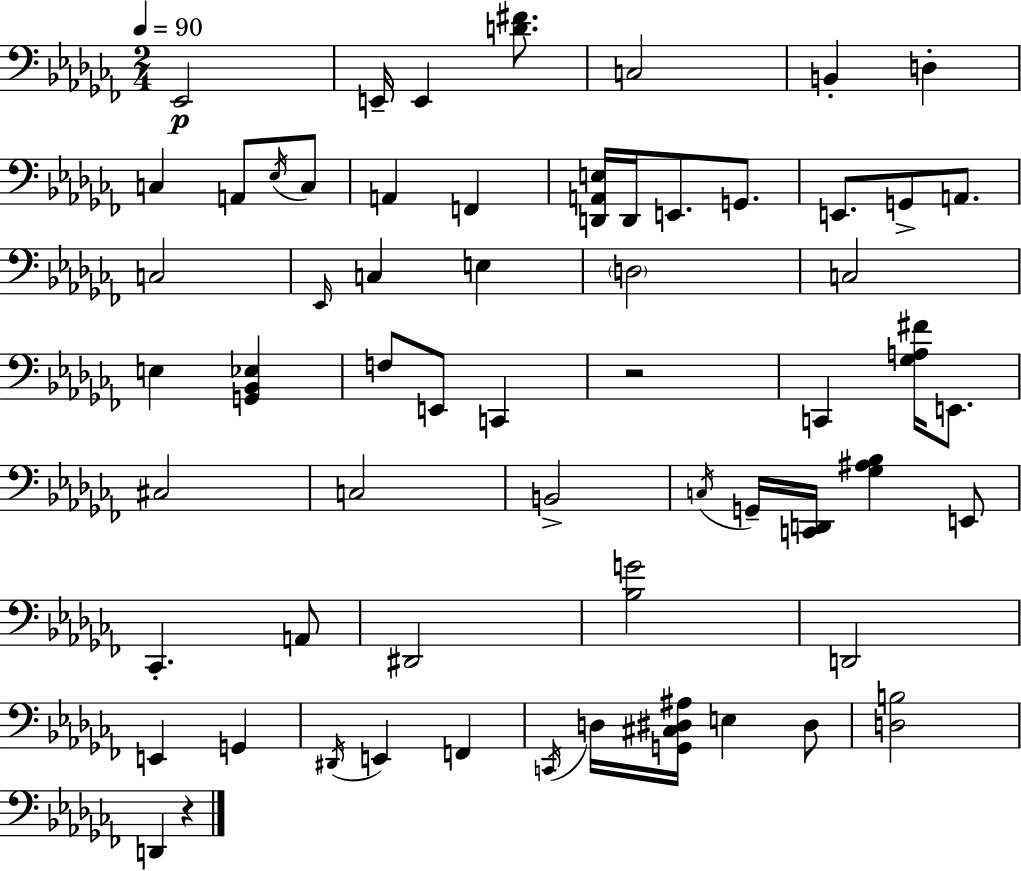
{
  \clef bass
  \numericTimeSignature
  \time 2/4
  \key aes \minor
  \tempo 4 = 90
  ees,2\p | e,16-- e,4 <d' fis'>8. | c2 | b,4-. d4-. | \break c4 a,8 \acciaccatura { ees16 } c8 | a,4 f,4 | <d, a, e>16 d,16 e,8. g,8. | e,8. g,8-> a,8. | \break c2 | \grace { ees,16 } c4 e4 | \parenthesize d2 | c2 | \break e4 <g, bes, ees>4 | f8 e,8 c,4 | r2 | c,4 <ges a fis'>16 e,8. | \break cis2 | c2 | b,2-> | \acciaccatura { c16 } g,16-- <c, d,>16 <ges ais bes>4 e,8 | \break ces,4.-. a,8 | dis,2 | <bes g'>2 | d,2 | \break e,4 g,4 | \acciaccatura { dis,16 } e,4 f,4 | \acciaccatura { c,16 } d16 <g, cis dis ais>16 e4 dis8 | <d b>2 | \break d,4 r4 | \bar "|."
}